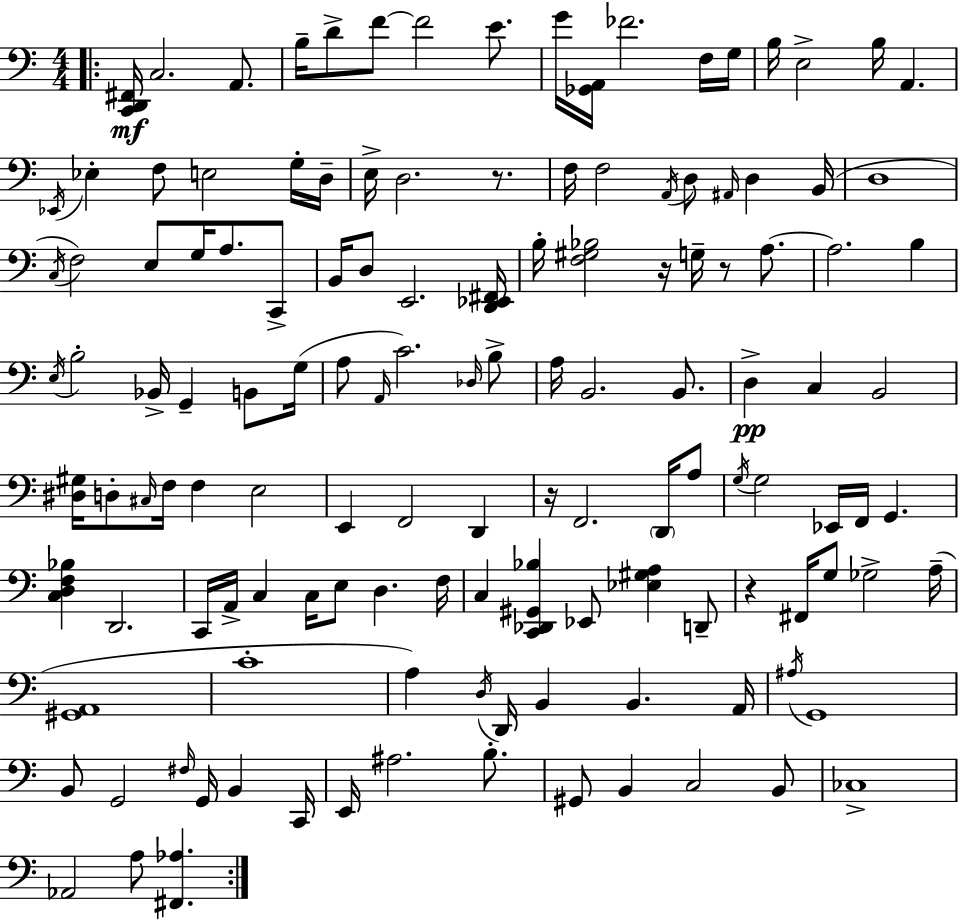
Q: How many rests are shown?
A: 5